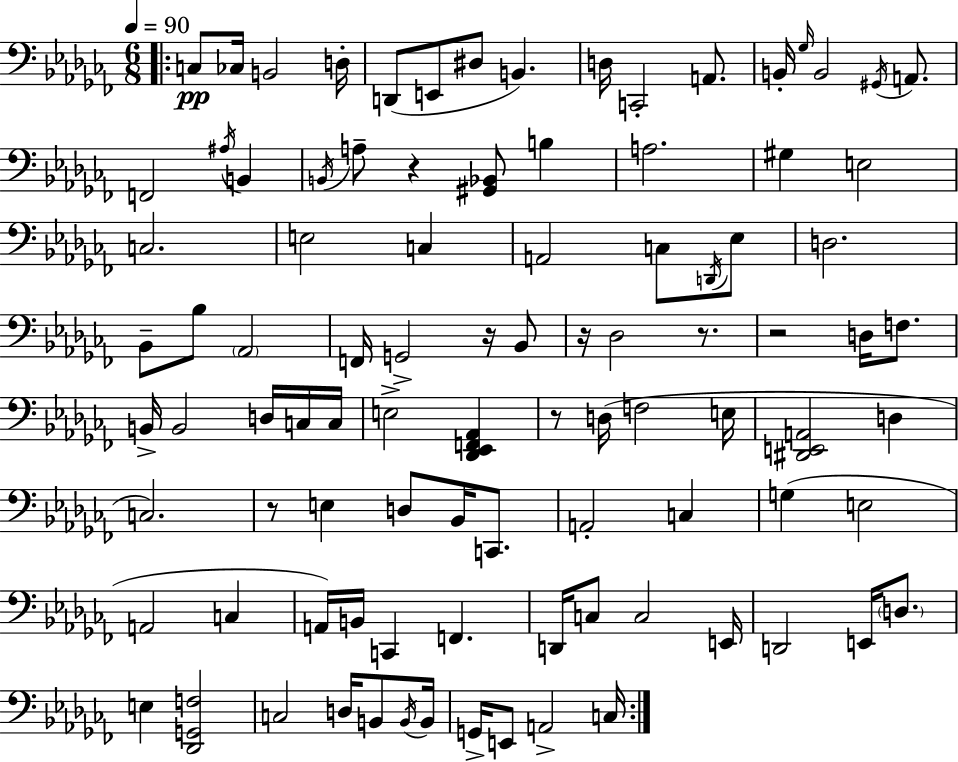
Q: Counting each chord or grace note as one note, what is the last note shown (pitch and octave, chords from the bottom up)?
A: C3